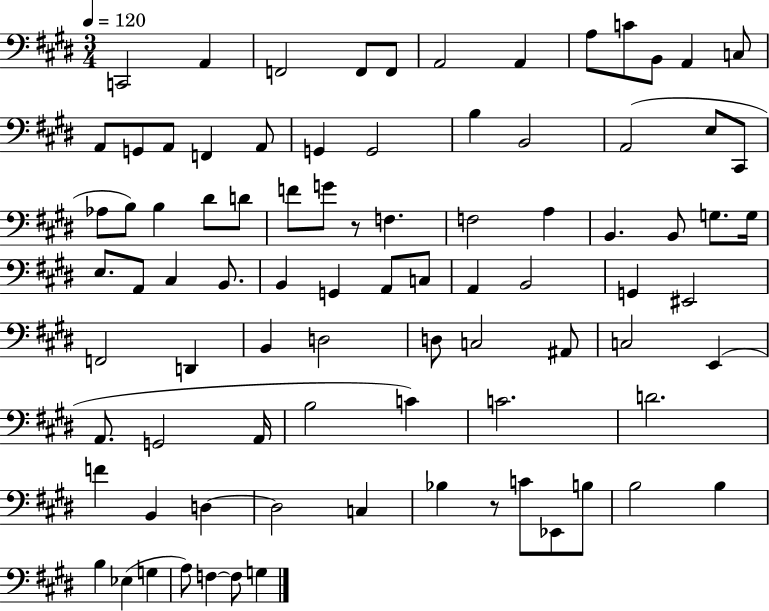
C2/h A2/q F2/h F2/e F2/e A2/h A2/q A3/e C4/e B2/e A2/q C3/e A2/e G2/e A2/e F2/q A2/e G2/q G2/h B3/q B2/h A2/h E3/e C#2/e Ab3/e B3/e B3/q D#4/e D4/e F4/e G4/e R/e F3/q. F3/h A3/q B2/q. B2/e G3/e. G3/s E3/e. A2/e C#3/q B2/e. B2/q G2/q A2/e C3/e A2/q B2/h G2/q E#2/h F2/h D2/q B2/q D3/h D3/e C3/h A#2/e C3/h E2/q A2/e. G2/h A2/s B3/h C4/q C4/h. D4/h. F4/q B2/q D3/q D3/h C3/q Bb3/q R/e C4/e Eb2/e B3/e B3/h B3/q B3/q Eb3/q G3/q A3/e F3/q F3/e G3/q